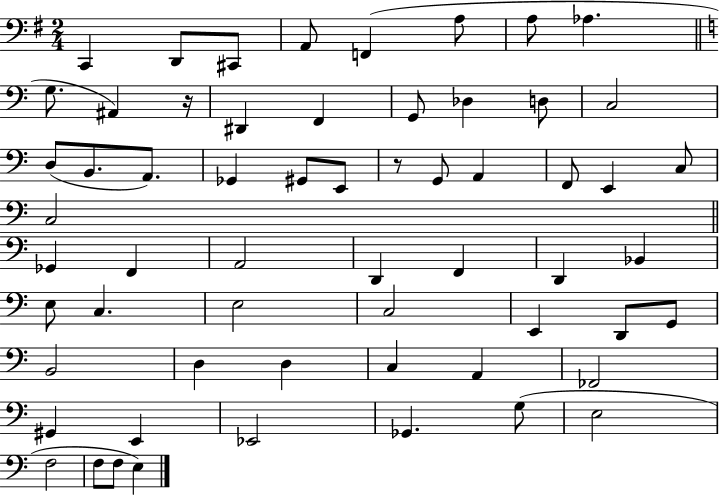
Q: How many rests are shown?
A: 2